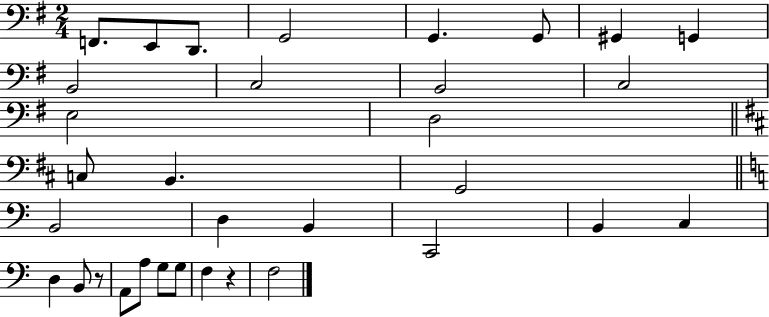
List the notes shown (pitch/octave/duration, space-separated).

F2/e. E2/e D2/e. G2/h G2/q. G2/e G#2/q G2/q B2/h C3/h B2/h C3/h E3/h D3/h C3/e B2/q. G2/h B2/h D3/q B2/q C2/h B2/q C3/q D3/q B2/e R/e A2/e A3/e G3/e G3/e F3/q R/q F3/h